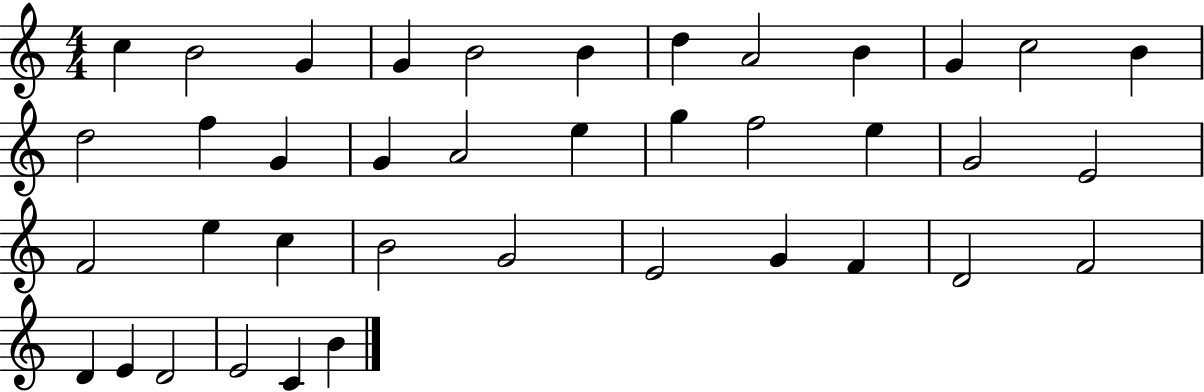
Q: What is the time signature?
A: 4/4